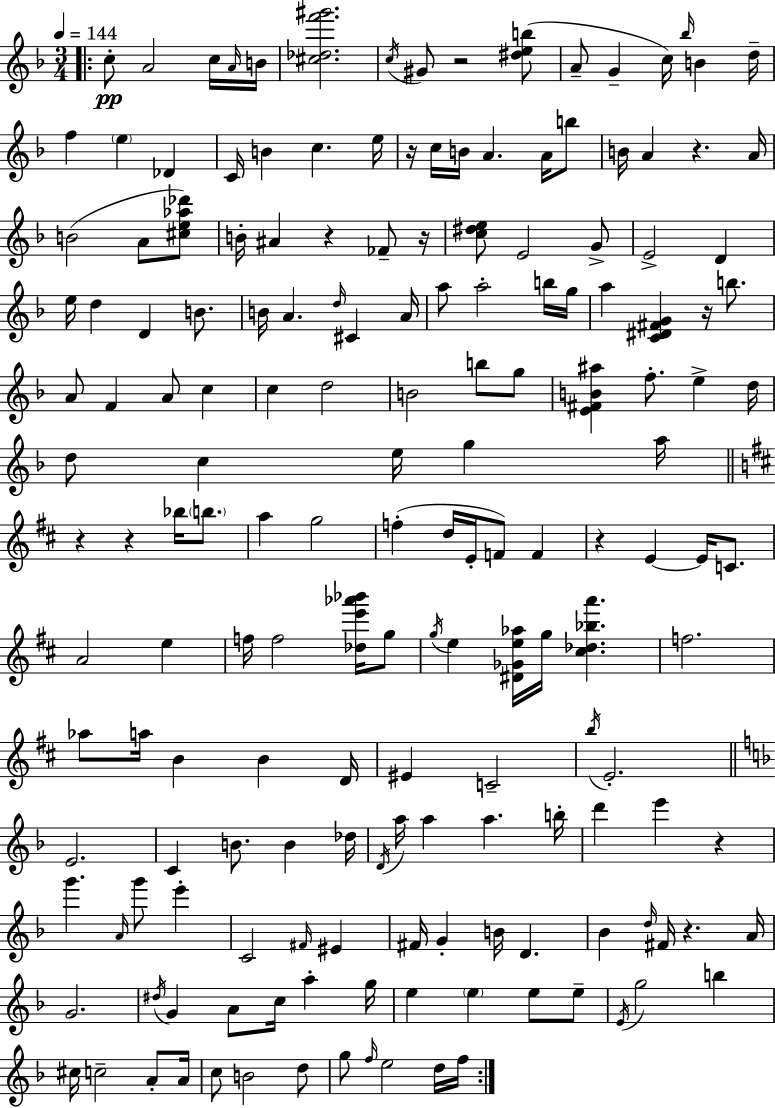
{
  \clef treble
  \numericTimeSignature
  \time 3/4
  \key f \major
  \tempo 4 = 144
  \repeat volta 2 { \bar ".|:" c''8-.\pp a'2 c''16 \grace { a'16 } b'16 | <cis'' des'' f''' gis'''>2. | \acciaccatura { c''16 } gis'8 r2 <dis'' e'' b''>8( | a'8-- g'4-- c''16) \grace { bes''16 } b'4 d''16-- | \break f''4 \parenthesize e''4 des'4 | c'16 b'4 c''4. e''16 | r16 c''16 b'16 a'4. a'16 b''8 | b'16 a'4 r4. a'16 | \break b'2( a'8 <cis'' e'' aes'' des'''>8) | b'16-. ais'4 r4 fes'8-- r16 | <c'' dis'' e''>8 e'2 g'8-> | e'2-> d'4 | \break e''16 d''4 d'4 b'8. | b'16 a'4. \grace { d''16 } cis'4 a'16 | a''8 a''2-. b''16 g''16 | a''4 <c' dis' fis' g'>4 r16 b''8. | \break a'8 f'4 a'8 c''4 | c''4 d''2 | b'2 b''8 g''8 | <e' fis' b' ais''>4 f''8.-. e''4-> d''16 | \break d''8 c''4 e''16 g''4 a''16 | \bar "||" \break \key b \minor r4 r4 bes''16 \parenthesize b''8. | a''4 g''2 | f''4-.( d''16 e'16-. f'8) f'4 | r4 e'4~ e'16 c'8. | \break a'2 e''4 | f''16 f''2 <des'' e''' aes''' bes'''>16 g''8 | \acciaccatura { g''16 } e''4 <dis' ges' e'' aes''>16 g''16 <cis'' des'' bes'' a'''>4. | f''2. | \break aes''8 a''16 b'4 b'4 d'16 | eis'4 c'2-- | \acciaccatura { b''16 } e'2.-. | \bar "||" \break \key d \minor e'2. | c'4 b'8. b'4 des''16 | \acciaccatura { d'16 } a''16 a''4 a''4. b''16-. | d'''4 e'''4 r4 | \break g'''4. \grace { a'16 } g'''8 e'''4-. | c'2 \grace { fis'16 } eis'4 | fis'16 g'4-. b'16 d'4. | bes'4 \grace { d''16 } fis'16 r4. a'16 | \break g'2. | \acciaccatura { dis''16 } g'4 a'8 c''16 a''4-. g''16 | e''4 \parenthesize e''4 e''8 e''8-- | \acciaccatura { e'16 } g''2 b''4 | \break cis''16 c''2-- a'8-. a'16 | c''8 b'2 d''8 | g''8 \grace { f''16 } e''2 d''16 f''16 | }
}